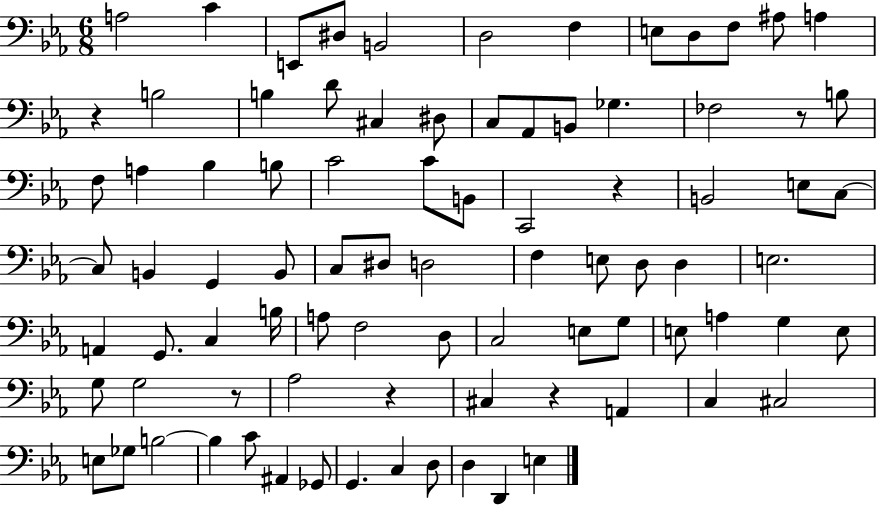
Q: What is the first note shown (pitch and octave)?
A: A3